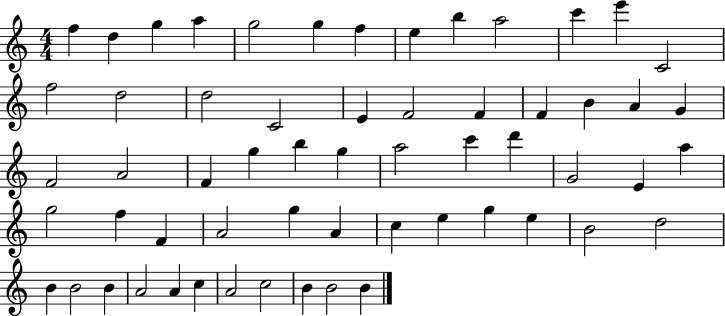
F5/q D5/q G5/q A5/q G5/h G5/q F5/q E5/q B5/q A5/h C6/q E6/q C4/h F5/h D5/h D5/h C4/h E4/q F4/h F4/q F4/q B4/q A4/q G4/q F4/h A4/h F4/q G5/q B5/q G5/q A5/h C6/q D6/q G4/h E4/q A5/q G5/h F5/q F4/q A4/h G5/q A4/q C5/q E5/q G5/q E5/q B4/h D5/h B4/q B4/h B4/q A4/h A4/q C5/q A4/h C5/h B4/q B4/h B4/q